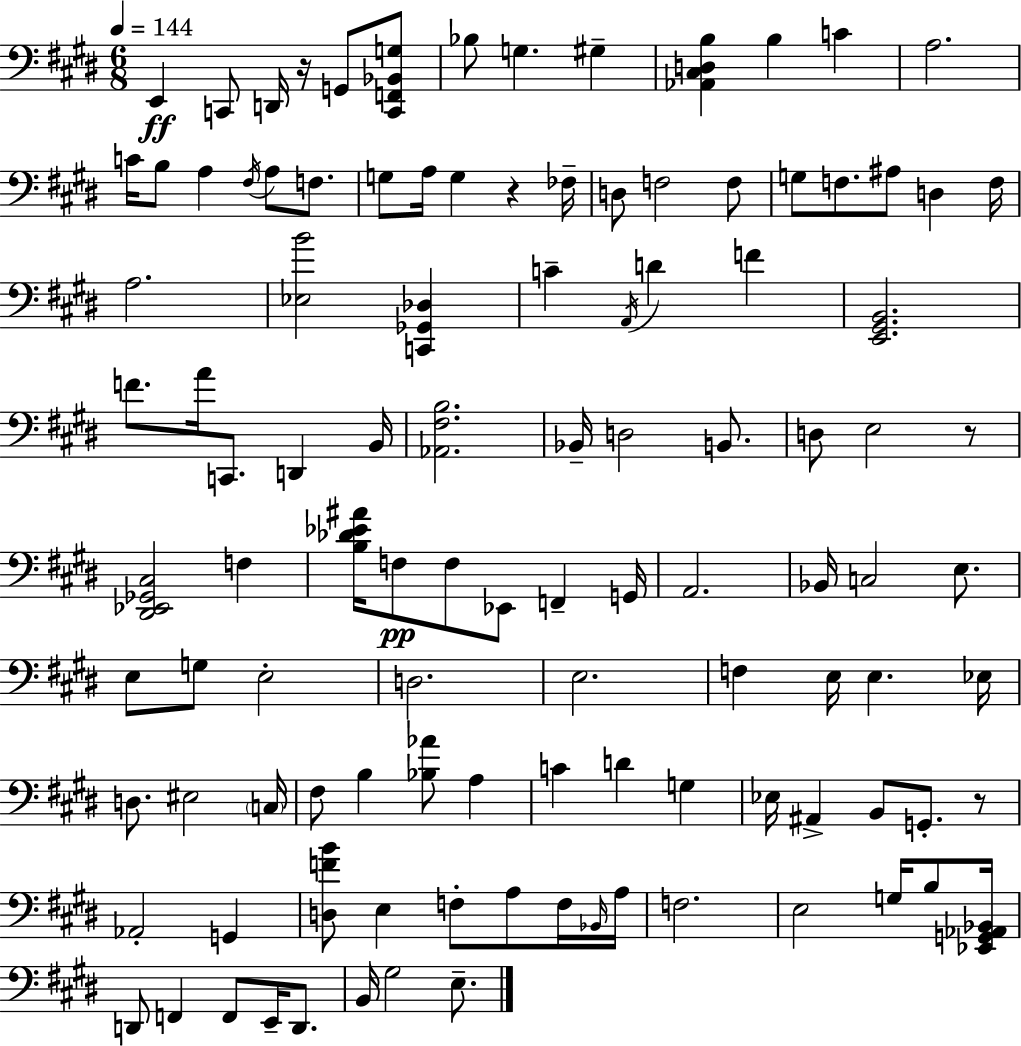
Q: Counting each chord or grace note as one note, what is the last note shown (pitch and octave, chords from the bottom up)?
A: E3